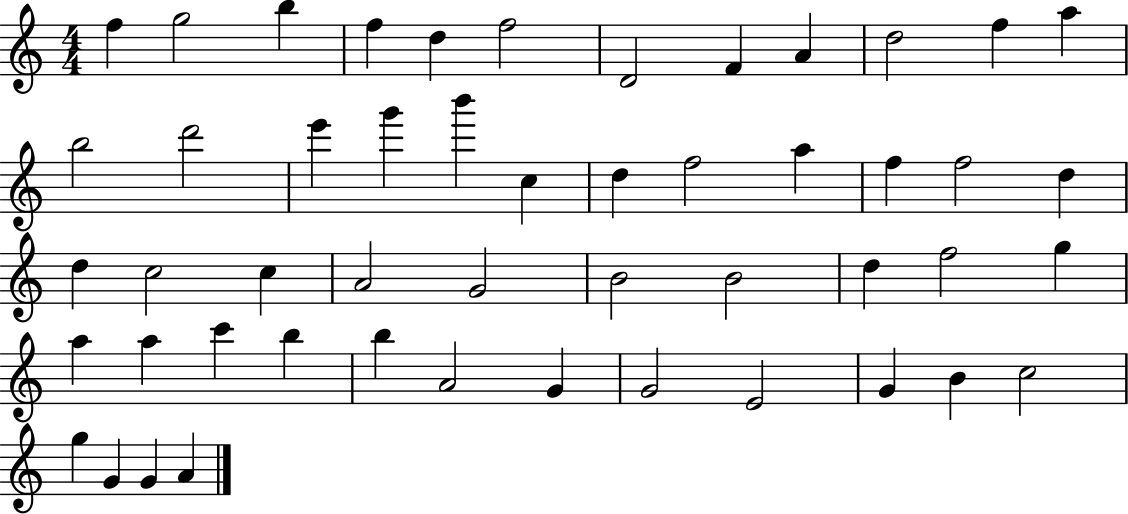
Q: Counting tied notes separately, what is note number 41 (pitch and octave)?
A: G4